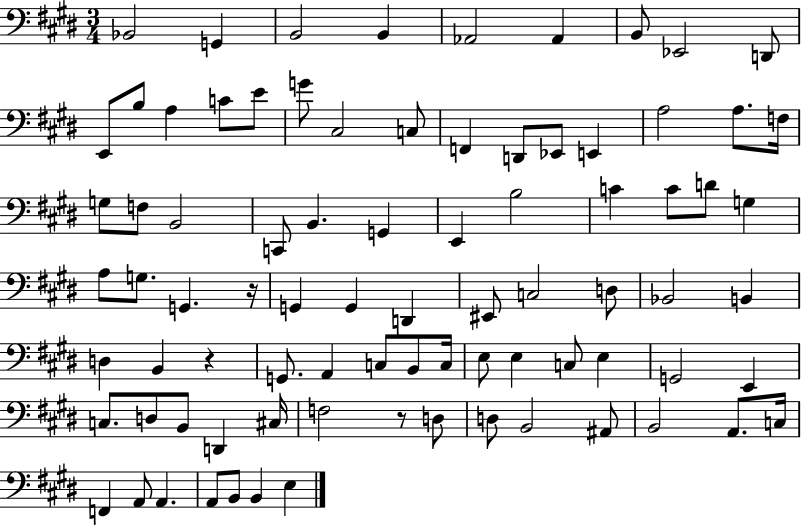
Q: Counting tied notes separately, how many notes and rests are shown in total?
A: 83